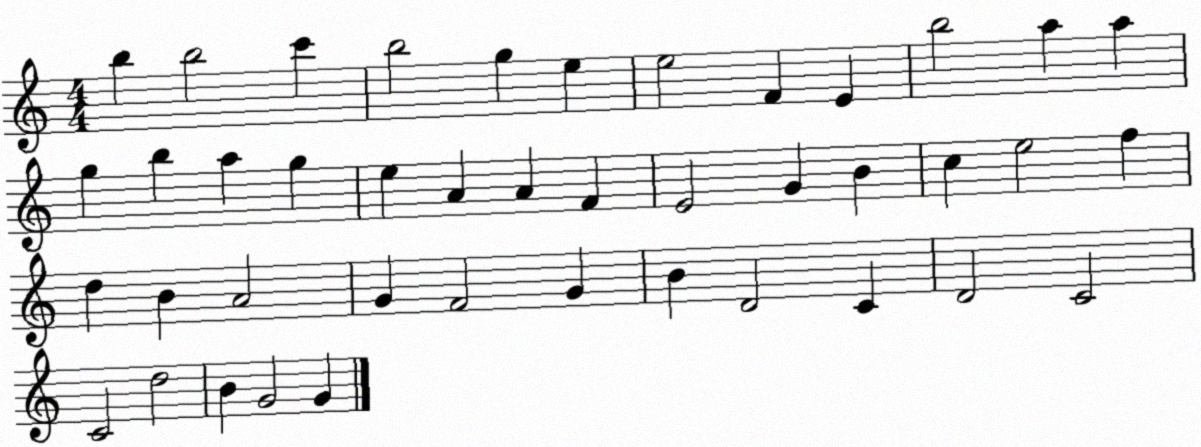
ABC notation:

X:1
T:
M:4/4
L:1/8
K:C
b2 b4 c'2 | b4 g2 e2 | e4 F2 E2 | b4 a2 a2 |
g2 b2 a2 g2 | e2 A2 A2 F2 | E4 G2 B2 | c2 e4 f2 |
d2 B2 A4 | G2 F4 G2 | B2 D4 C2 | D4 C4 |
C4 d4 | B2 G4 G2 |]